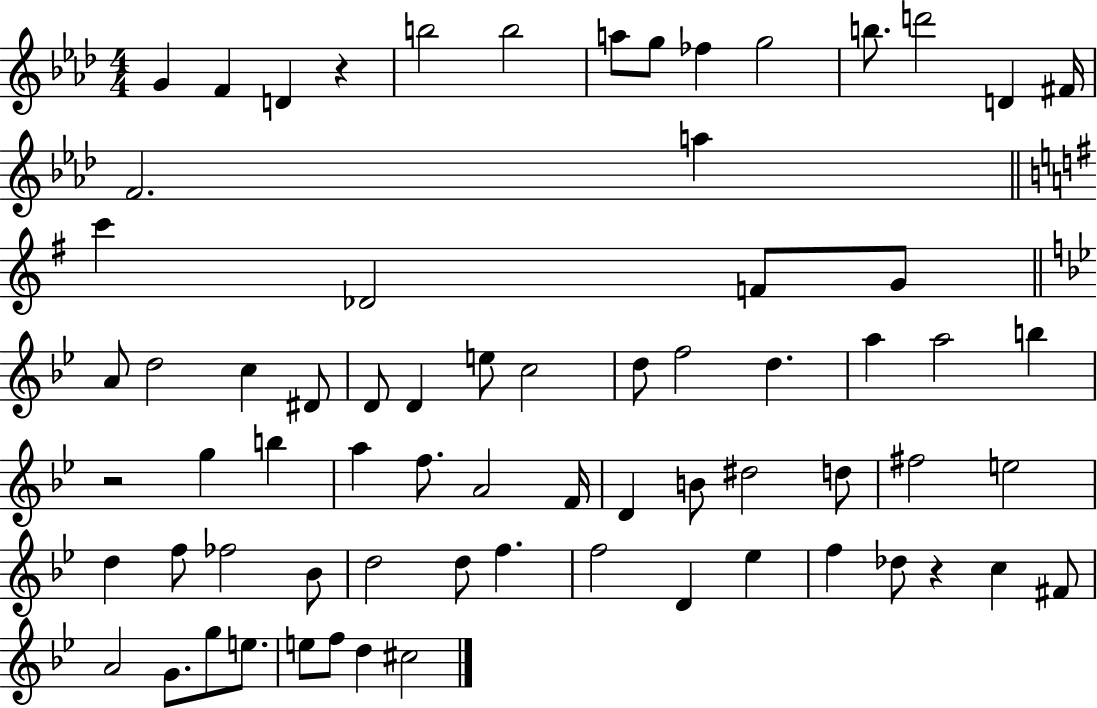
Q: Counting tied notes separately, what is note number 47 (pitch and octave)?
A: F5